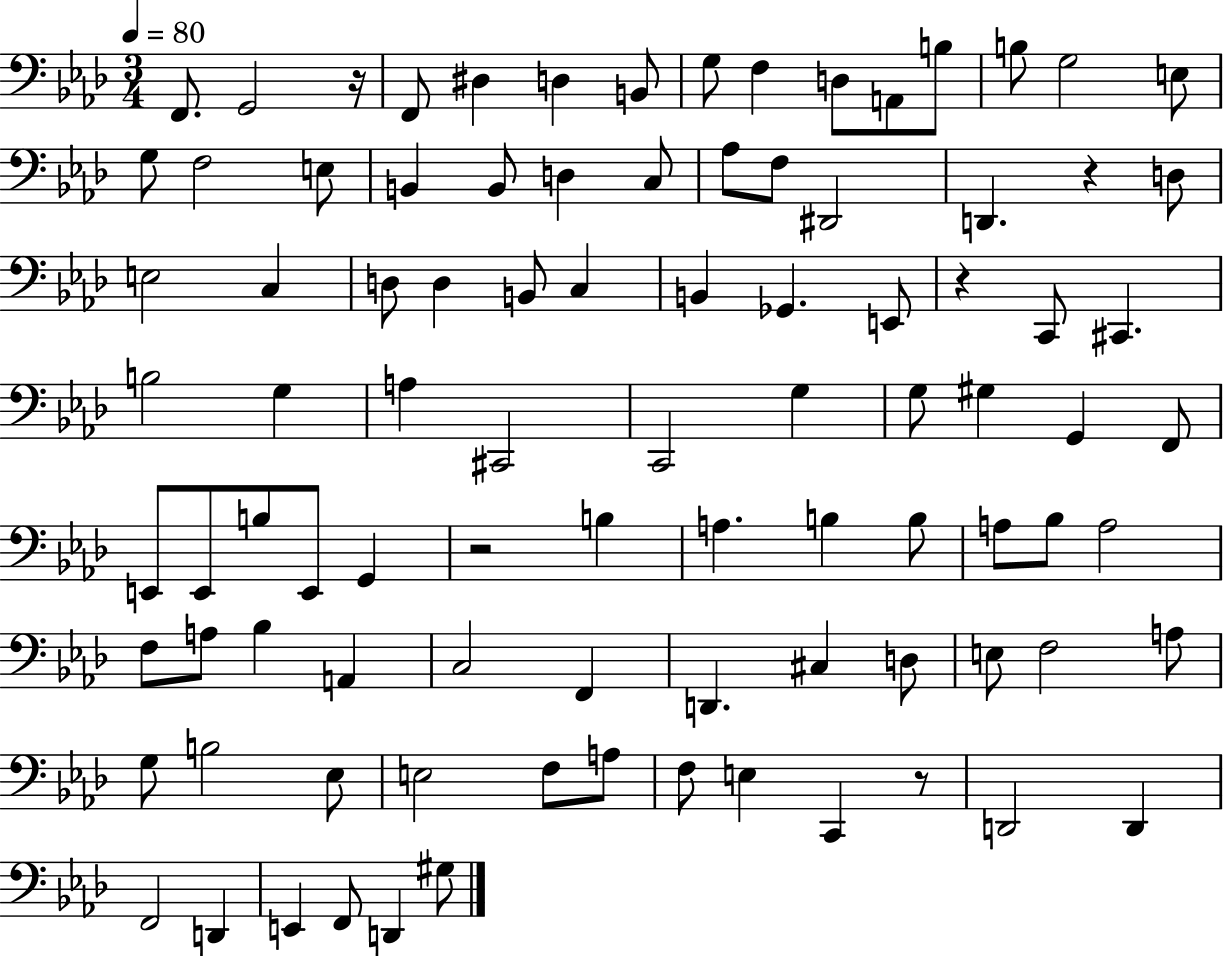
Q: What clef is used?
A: bass